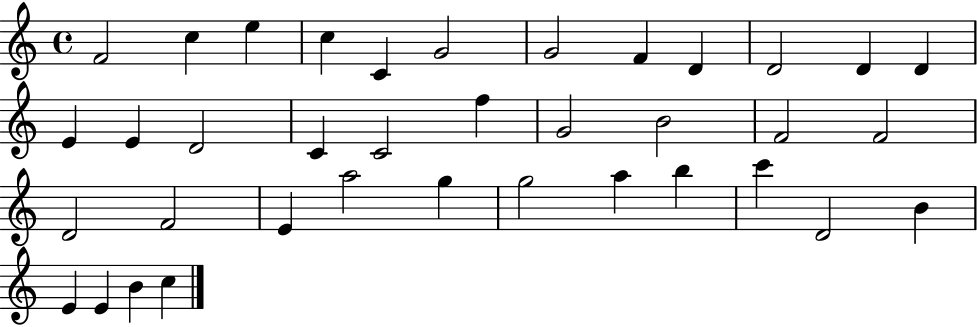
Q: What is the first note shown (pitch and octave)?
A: F4